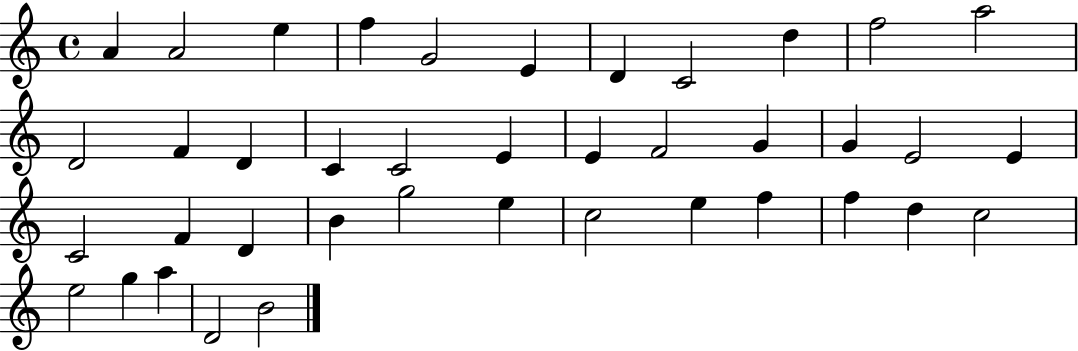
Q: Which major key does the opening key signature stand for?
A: C major